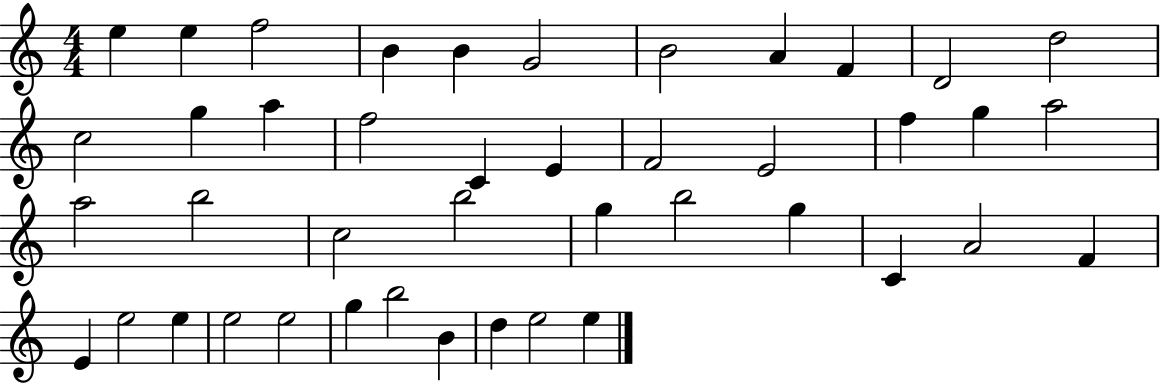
X:1
T:
M:4/4
L:1/8
K:C
e2 e2 f4 | B2 B2 G4 | B4 A2 F2 | D4 d4 |
c4 g2 a2 | f4 C2 E2 | F4 E4 | f2 g2 a4 |
a4 b4 | c4 b4 | g2 b4 g2 | C2 A4 F2 |
E2 e4 e2 | e4 e4 | g2 b4 B2 | d2 e4 e2 |]